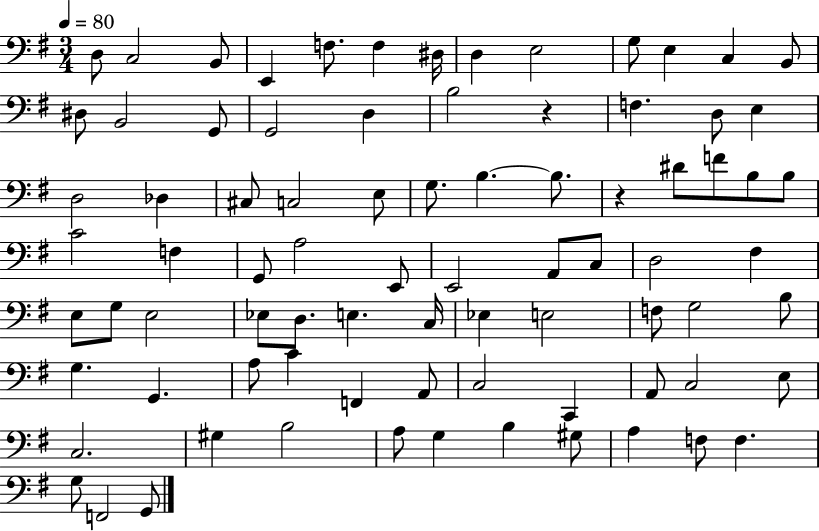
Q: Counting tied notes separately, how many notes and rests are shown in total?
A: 82